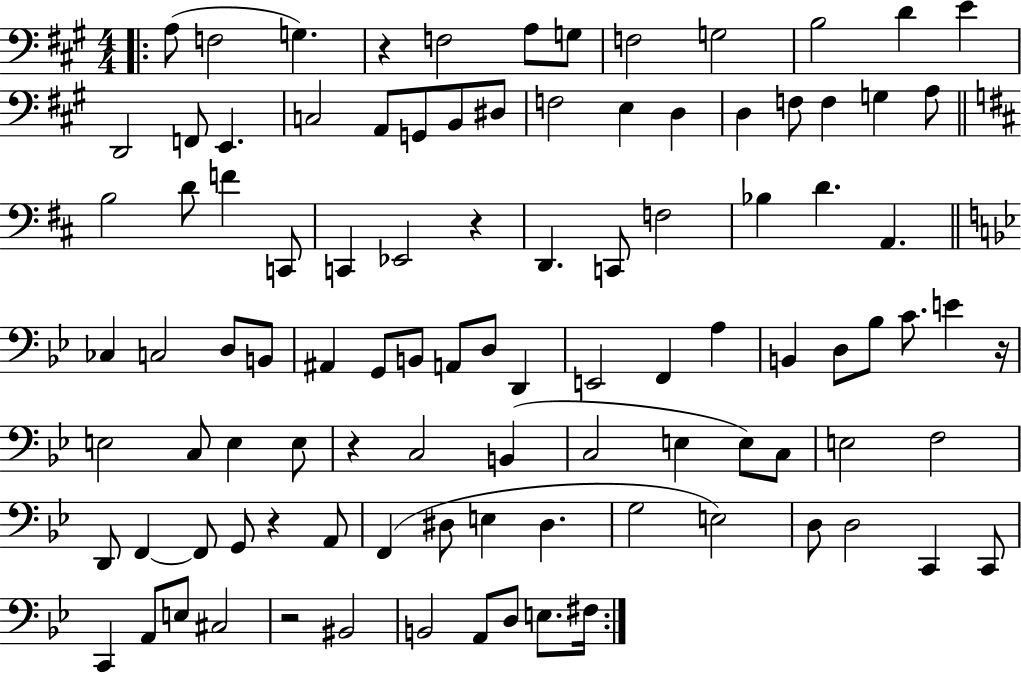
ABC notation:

X:1
T:
M:4/4
L:1/8
K:A clef=bass
|: (A, =F,4 =G,3) | z2 =F,4 A, =G, | =F,4 =G,4 | B,4 D2 E2 |
D,,4 =F,, E,,3 | =C,4 A,, =G,, B,, ^D, | =F,4 E,2 D,2 | D,2 =F, =F,2 =G,2 A, ||
K:D clef=bass
B,4 D =F2 =C,, | =C,,2 _E,,4 z2 | D,,3 =C,, =F,4 | _B,2 D3 A,,3 ||
K:Bb clef=bass
_C,2 =C,4 D, =B,, | ^A,,2 G,, =B,, =A,, D, D,,2 | =E,,4 F,,2 A,2 | =B,,2 D, _B, C3/2 =E2 z/2 |
=E,4 C, =E,2 =E, | z2 C,4 (=B,,2 | C,4 =E,2 =E,) C, | =E,4 F,4 |
D,, F,,2- F,, G,, z2 A,, | (F,,2 ^D, =E,2 ^D,3 | G,4 =E,4) | D, D,4 C,,2 C,, |
C,,2 A,, =E, ^C,4 | z4 ^B,,4 | =B,,4 A,, D, =E,3/2 ^F,/2 :|